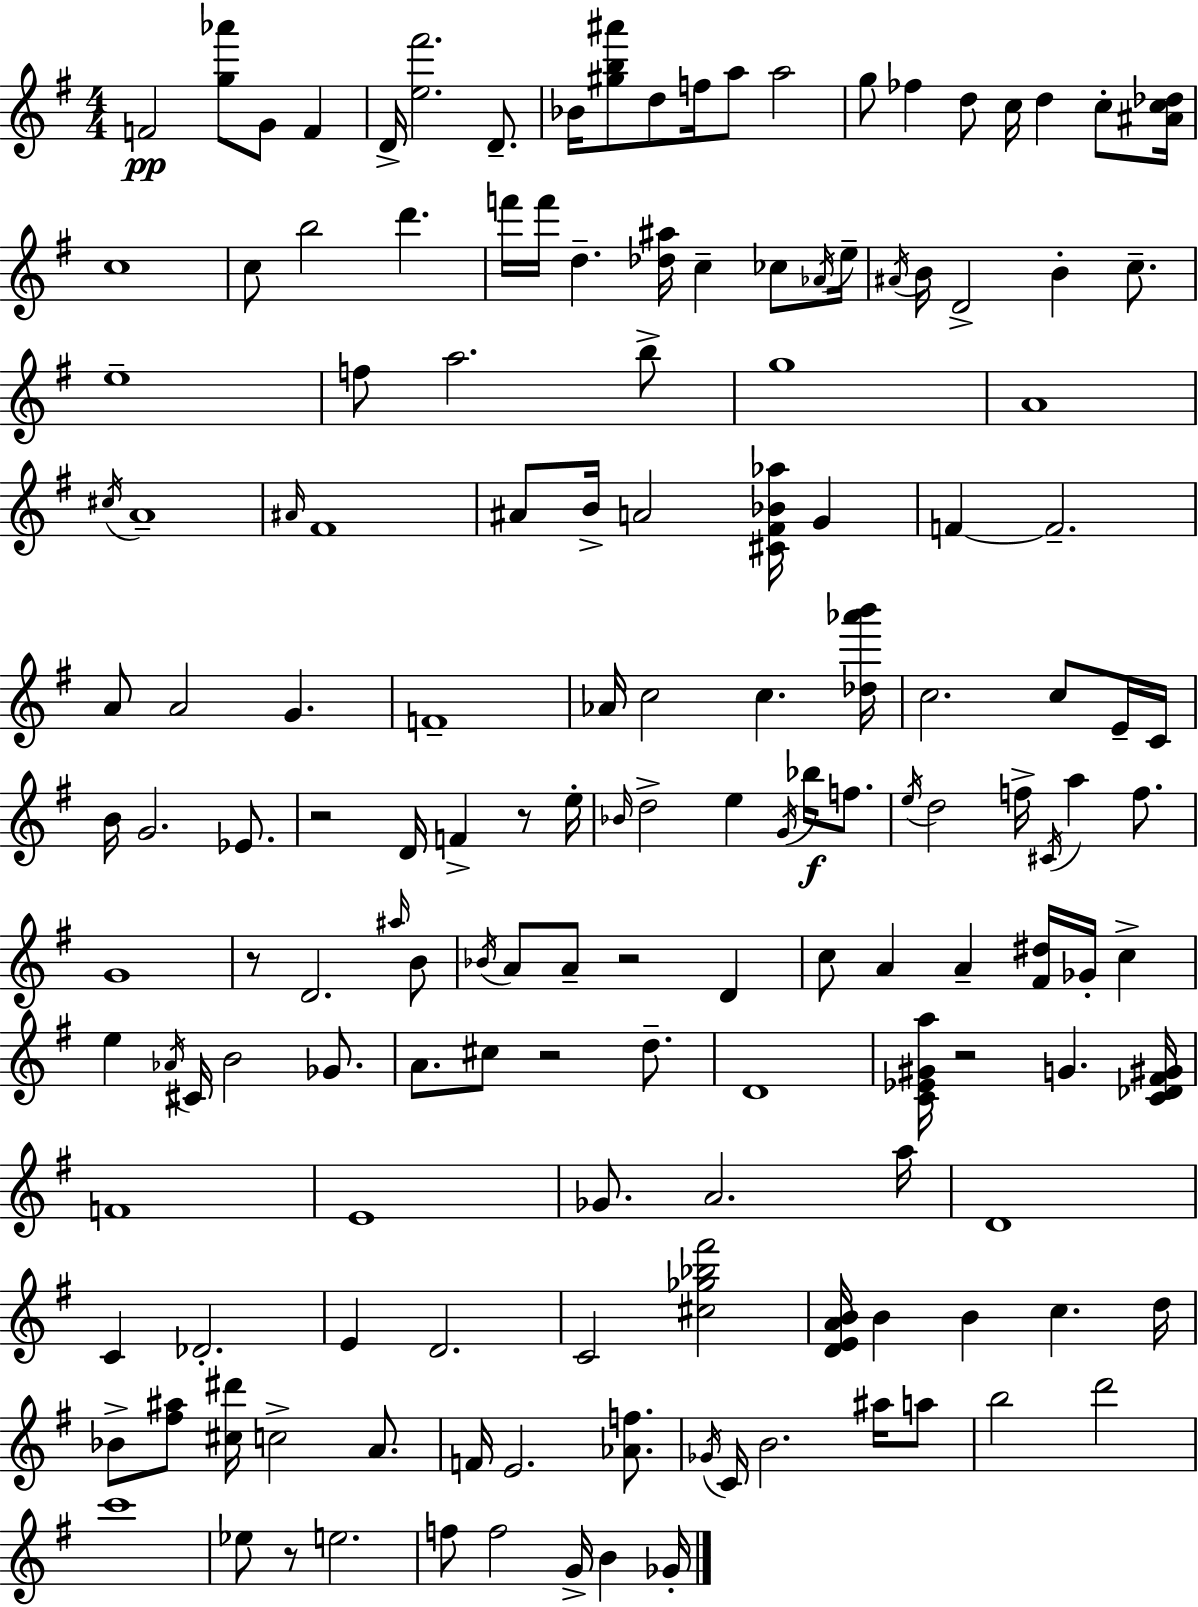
{
  \clef treble
  \numericTimeSignature
  \time 4/4
  \key g \major
  f'2\pp <g'' aes'''>8 g'8 f'4 | d'16-> <e'' fis'''>2. d'8.-- | bes'16 <gis'' b'' ais'''>8 d''8 f''16 a''8 a''2 | g''8 fes''4 d''8 c''16 d''4 c''8-. <ais' c'' des''>16 | \break c''1 | c''8 b''2 d'''4. | f'''16 f'''16 d''4.-- <des'' ais''>16 c''4-- ces''8 \acciaccatura { aes'16 } e''16-- | \acciaccatura { ais'16 } b'16 d'2-> b'4-. c''8.-- | \break e''1-- | f''8 a''2. b''8-> | g''1 | a'1 | \break \acciaccatura { cis''16 } a'1-- | \grace { ais'16 } fis'1 | ais'8 b'16-> a'2 <cis' fis' bes' aes''>16 g'4 | f'4~ f'2.-- | \break a'8 a'2 g'4. | f'1-- | aes'16 c''2 c''4. <des'' aes''' b'''>16 | c''2. c''8 e'16-- c'16 | \break b'16 g'2. ees'8. | r2 d'16 f'4-> r8 e''16-. | \grace { bes'16 } d''2-> e''4 \acciaccatura { g'16 } bes''16\f f''8. | \acciaccatura { e''16 } d''2 f''16-> \acciaccatura { cis'16 } a''4 f''8. | \break g'1 | r8 d'2. \grace { ais''16 } b'8 | \acciaccatura { bes'16 } a'8 a'8-- r2 d'4 | c''8 a'4 a'4-- <fis' dis''>16 ges'16-. c''4-> | \break e''4 \acciaccatura { aes'16 } cis'16 b'2 ges'8. | a'8. cis''8 r2 d''8.-- | d'1 | <c' ees' gis' a''>16 r2 g'4. <c' des' fis' gis'>16 | \break f'1 | e'1 | ges'8. a'2. a''16 | d'1 | \break c'4 des'2.-. | e'4 d'2. | c'2 <cis'' ges'' bes'' fis'''>2 | <d' e' a' b'>16 b'4 b'4 c''4. d''16 | \break bes'8-> <fis'' ais''>8 <cis'' dis'''>16 c''2-> a'8. | f'16 e'2. <aes' f''>8. | \acciaccatura { ges'16 } c'16 b'2. ais''16 a''8 | b''2 d'''2 | \break c'''1 | ees''8 r8 e''2. | f''8 f''2 g'16-> b'4 ges'16-. | \bar "|."
}